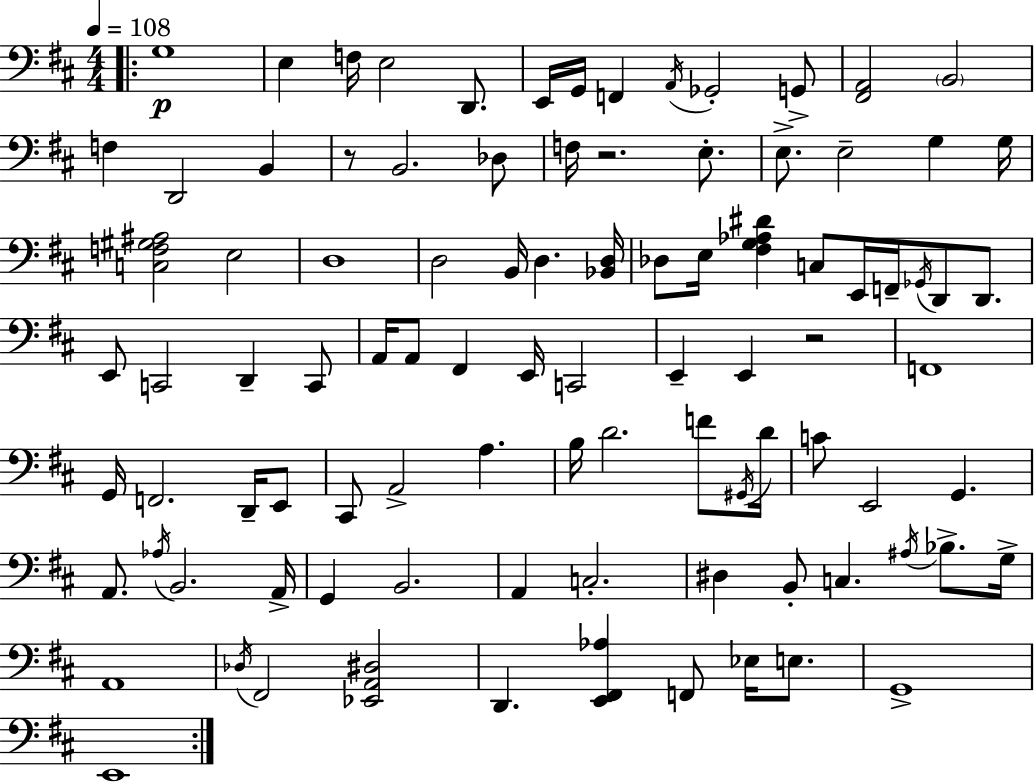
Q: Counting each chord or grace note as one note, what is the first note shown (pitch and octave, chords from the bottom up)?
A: G3